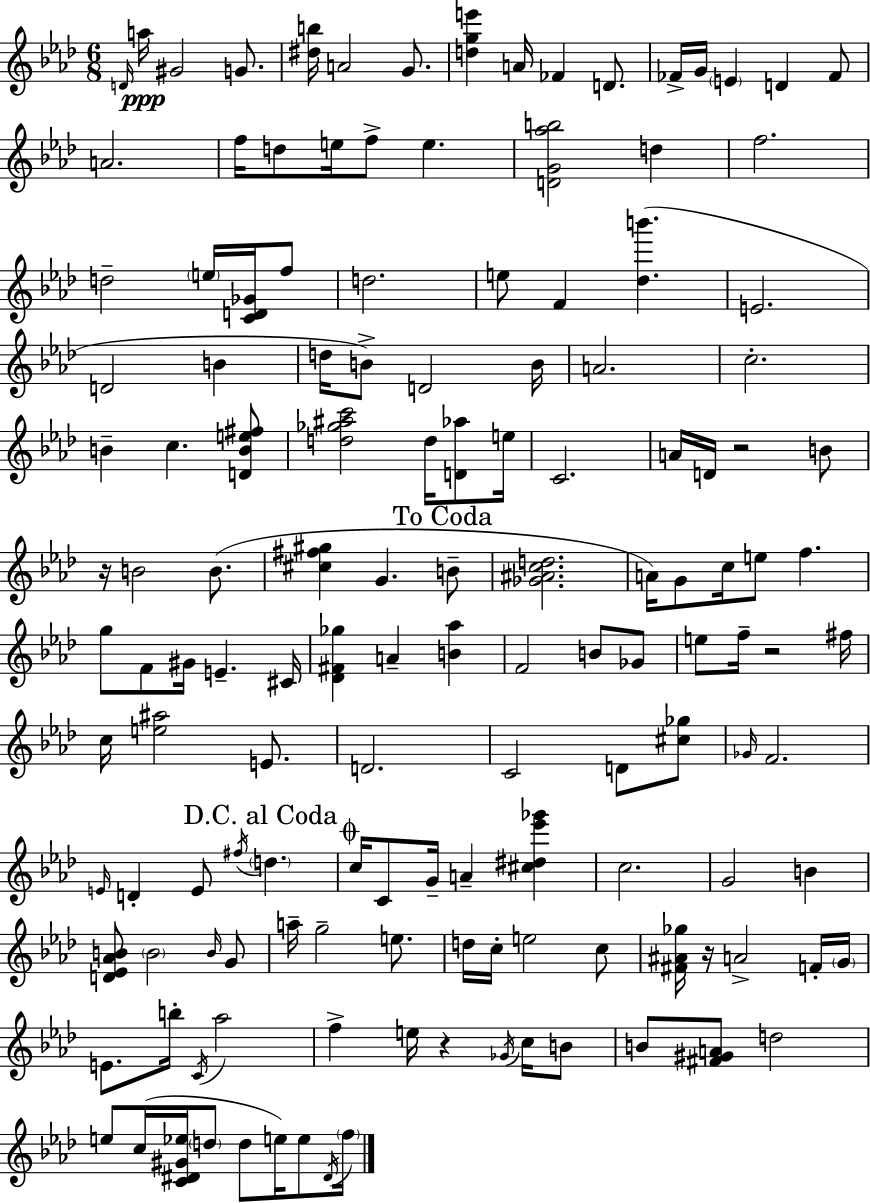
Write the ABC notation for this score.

X:1
T:
M:6/8
L:1/8
K:Ab
{=D/2} !ppp!=a/2 ^G4 =G3/2 | [^d=b]/2 =A4 G3/2 | [=dg=e']2 =A/2 _F2 =D3/2 | !accent!_F/2 G/2 =E2 =D2 _F |
=A6 | f/2 =d =e/2 !accent!f =e3 | [=DGa=b]4 =d2 | f6 |
!tenuto!=d4 =e/2 [C=D_G]/2 f | =d6 | =e F2 ([d=b']3 | =E6 |
=D4 =B2 | =d/2 !accent!=B) =D4 =B/2 | =A6 | .c6 |
!tenuto!=B2 c3 [=D=B=e^f] | [=d_g^ac']4 =d/2 [=D_a] =e/2 | C6 | =A/2 =D/2 z4 =B |
z/2 =B4 (=B3/2 | [^c^f^g]2 =G3 !tenuto!=B "^To Coda"| [_G^Ac=d]6 | =A/2) G c/2 =e f3 |
g F ^G/2 !tenuto!=E3 ^C/2 | [D^F_g]2 !tenuto!=A2 [=B_a]2 | F4 =B _G | =e !tenuto!f/2 z4 ^f/2 |
c/2 [=e^a]4 =E3/2 | =D6 | C4 =D [^c_g] | {_G/2} F6 |
{=E/2} .=D2 =E {/^f/2} =d3 "^D.C. al Coda"| !coda!c/2 C !tenuto!G/2 !tenuto!=A2 [^c^de'_g']2 | c6 | G4 =B2 |
[=DEA=B] =B4 {=B/2} G | !tenuto!=a/2 !tenuto!g4 =e3/2 | =d/2 .c/2 =e4 c | [^F^A_g]/2 z/2 !accent!=A4 .=F/2 =G/2 |
=E3/2 .=b/2 {/C/2} a4 | !accent!f2 =e/2 z2 {/_G/2} c/2 =B | =B [^F^G=A] =d4 | =e (c/2 [C^D^G_e]/2 =d =d =e/2) =e {/^D/2} f/2 |]